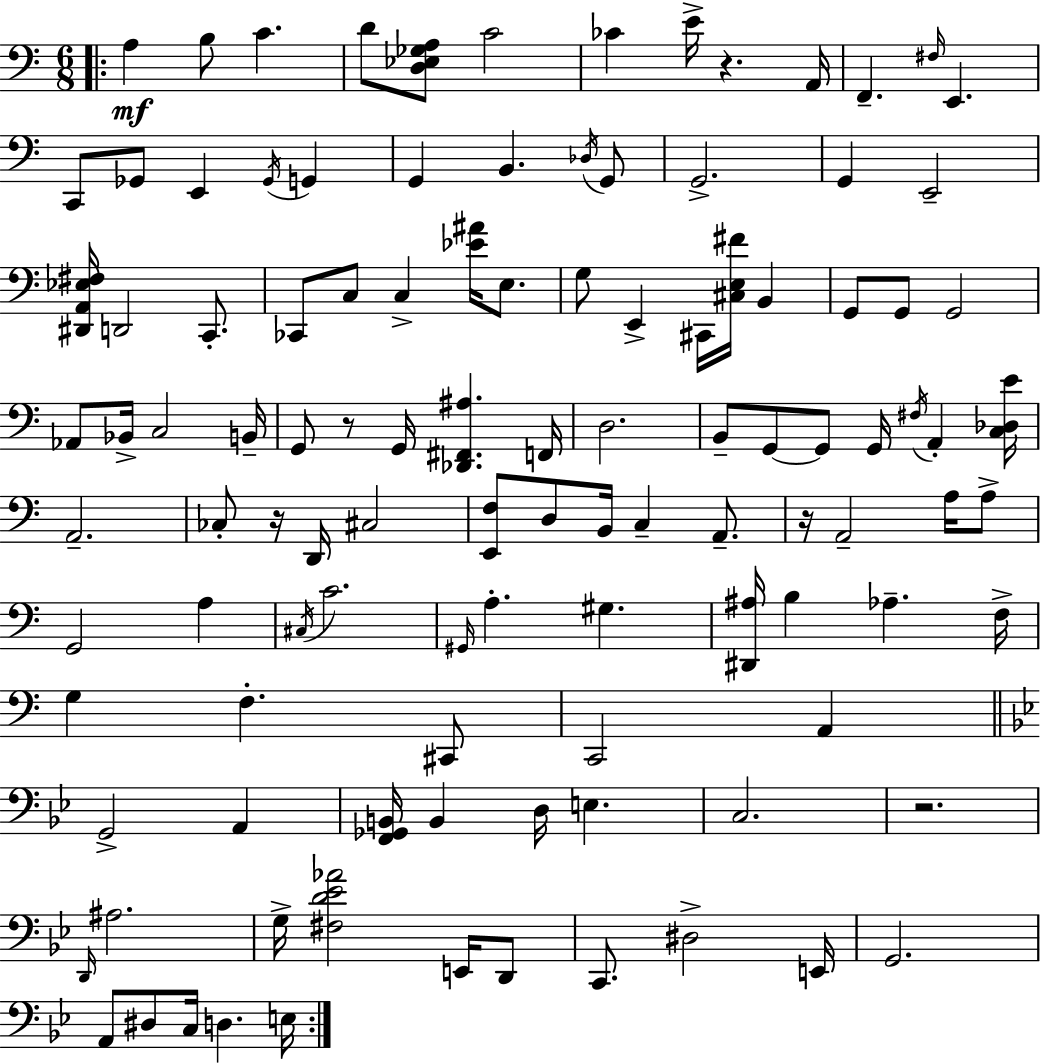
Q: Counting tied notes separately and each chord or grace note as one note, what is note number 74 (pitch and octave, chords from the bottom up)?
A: A3